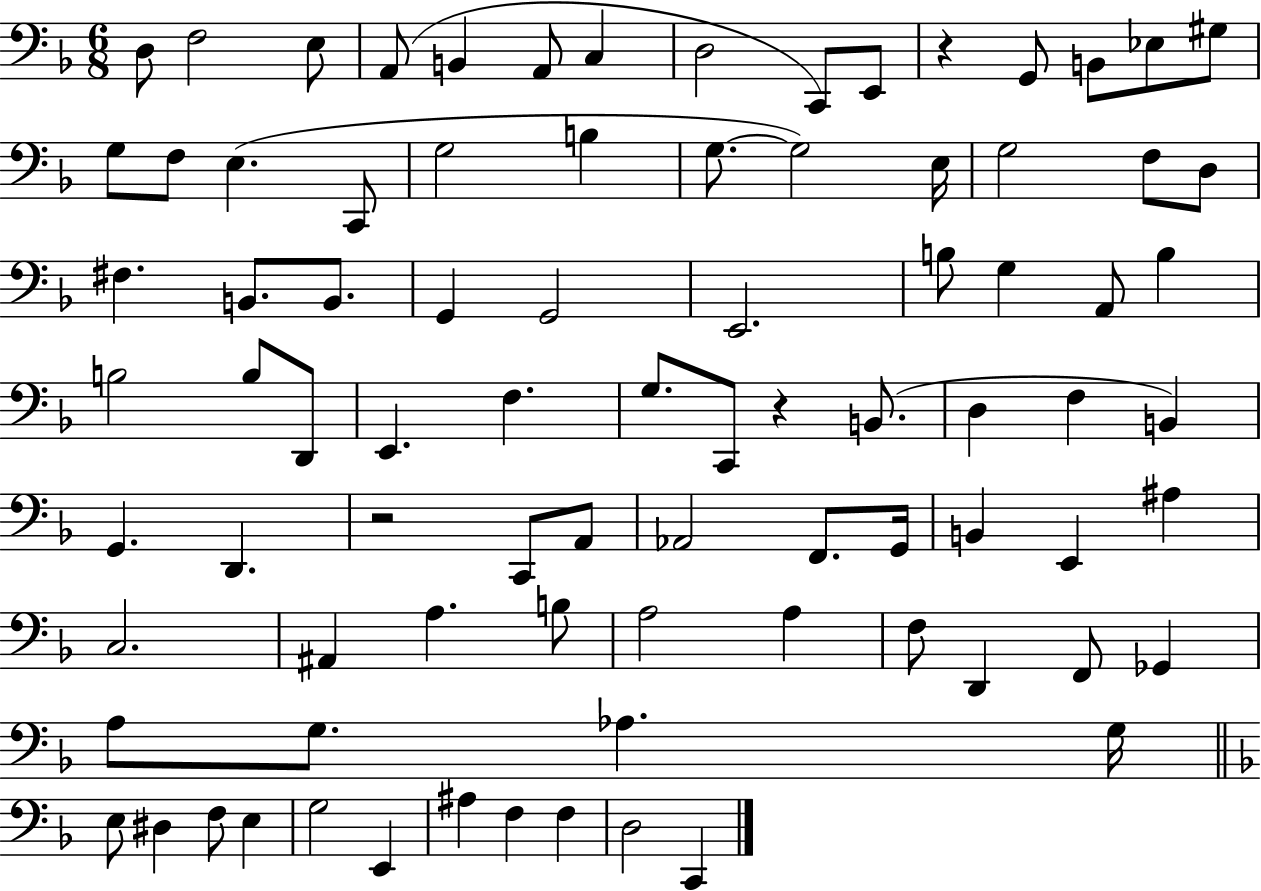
X:1
T:
M:6/8
L:1/8
K:F clef=bass
D, F,4 E, | (A,, =B,,2 A,, C,2 | D,4 C,,) E,, | z2 G,, =B,, _E, ^G, |
G, F, (E,3 C,, | G,4 =B,2 | G,3/2- G,4) E,/2 | G,4 F, D, |
^F,3 =B,,3/2 =B,,3/2 | G,,2 G,,4 | E,,6 | =B, G,2 A,, =B,2 |
=B,4 =B, D,, | E,,3 F,3 | G,3/2 C,, z2 (=B,,3/2 | D,2 F,2 =B,,2) |
G,,3 D,,3 | z4 C,, A,, | _A,,4 F,,3/2 G,,/2 | =B,,2 E,,2 ^A,2 |
C,6 | ^A,,2 =A,3 =B, | A,4 A,2 | F, D,,2 F,, _G,,2 |
A, G,3/2 _A,3 G,/2 ||
K:F clef=bass
E, ^D,2 F, E,2 | G,4 E,,2 | ^A,2 F,2 F,2 | D,4 C,,2 |]